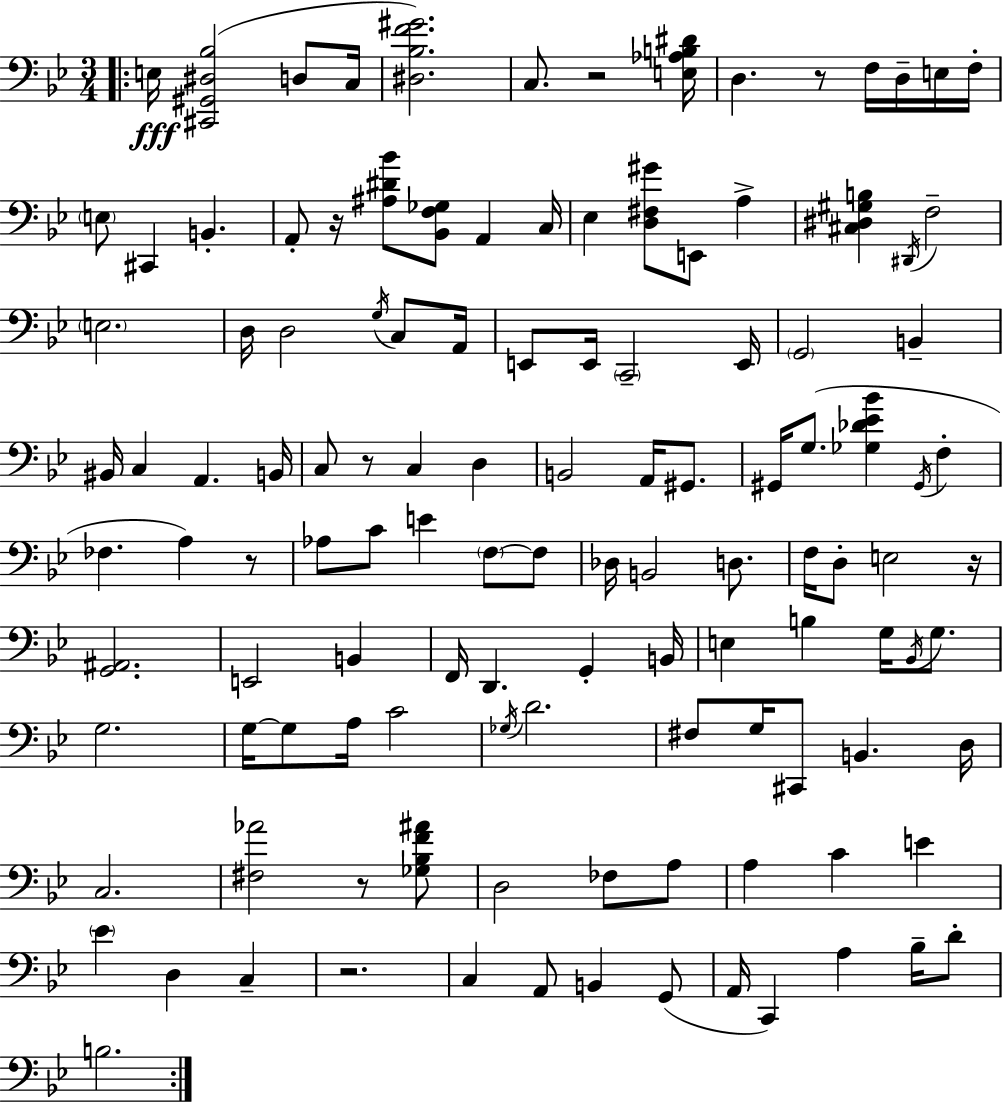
{
  \clef bass
  \numericTimeSignature
  \time 3/4
  \key bes \major
  \repeat volta 2 { \bar ".|:" e16\fff <cis, gis, dis bes>2( d8 c16 | <dis bes f' gis'>2.) | c8. r2 <e aes b dis'>16 | d4. r8 f16 d16-- e16 f16-. | \break \parenthesize e8 cis,4 b,4.-. | a,8-. r16 <ais dis' bes'>8 <bes, f ges>8 a,4 c16 | ees4 <d fis gis'>8 e,8 a4-> | <cis dis gis b>4 \acciaccatura { dis,16 } f2-- | \break \parenthesize e2. | d16 d2 \acciaccatura { g16 } c8 a,16 | e,8 e,16 \parenthesize c,2-- e,16 | \parenthesize g,2 b,4-- | \break bis,16 c4 a,4. b,16 | c8 r8 c4 d4 | b,2 a,16 gis,8. | gis,16 g8.( <ges des' ees' bes'>4 \acciaccatura { gis,16 } f4-. | \break fes4. a4) r8 | aes8 c'8 e'4 \parenthesize f8~ f8 | des16 b,2 d8. | f16 d8-. e2 r16 | \break <g, ais,>2. | e,2 b,4 | f,16 d,4. g,4-. b,16 | e4 b4 g16 \acciaccatura { bes,16 } g8. | \break g2. | g16~ g8 a16 c'2 | \acciaccatura { ges16 } d'2. | fis8 g16 cis,8 b,4. d16 | \break c2. | <fis aes'>2 r8 <ges bes f' ais'>8 | d2 fes8 a8 | a4 c'4 e'4 | \break \parenthesize ees'4 d4 c4-- | r2. | c4 a,8 b,4 g,8( | a,16 c,4) a4 bes16-- d'8-. | \break b2. | }
}